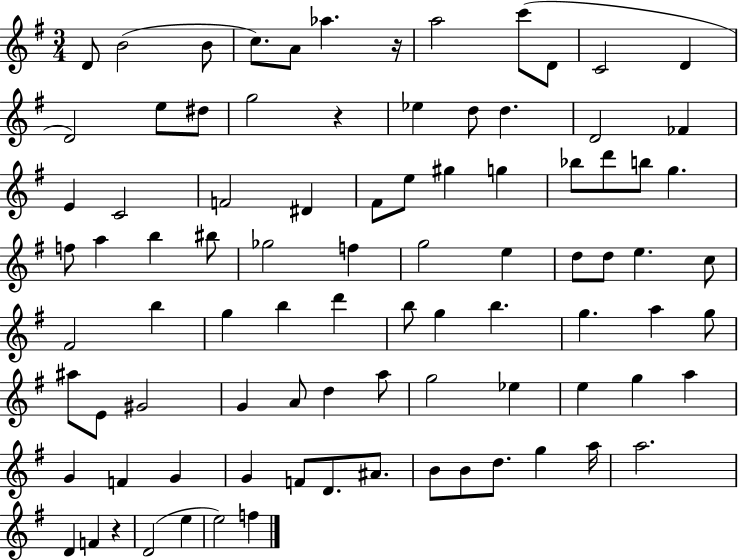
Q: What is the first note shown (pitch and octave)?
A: D4